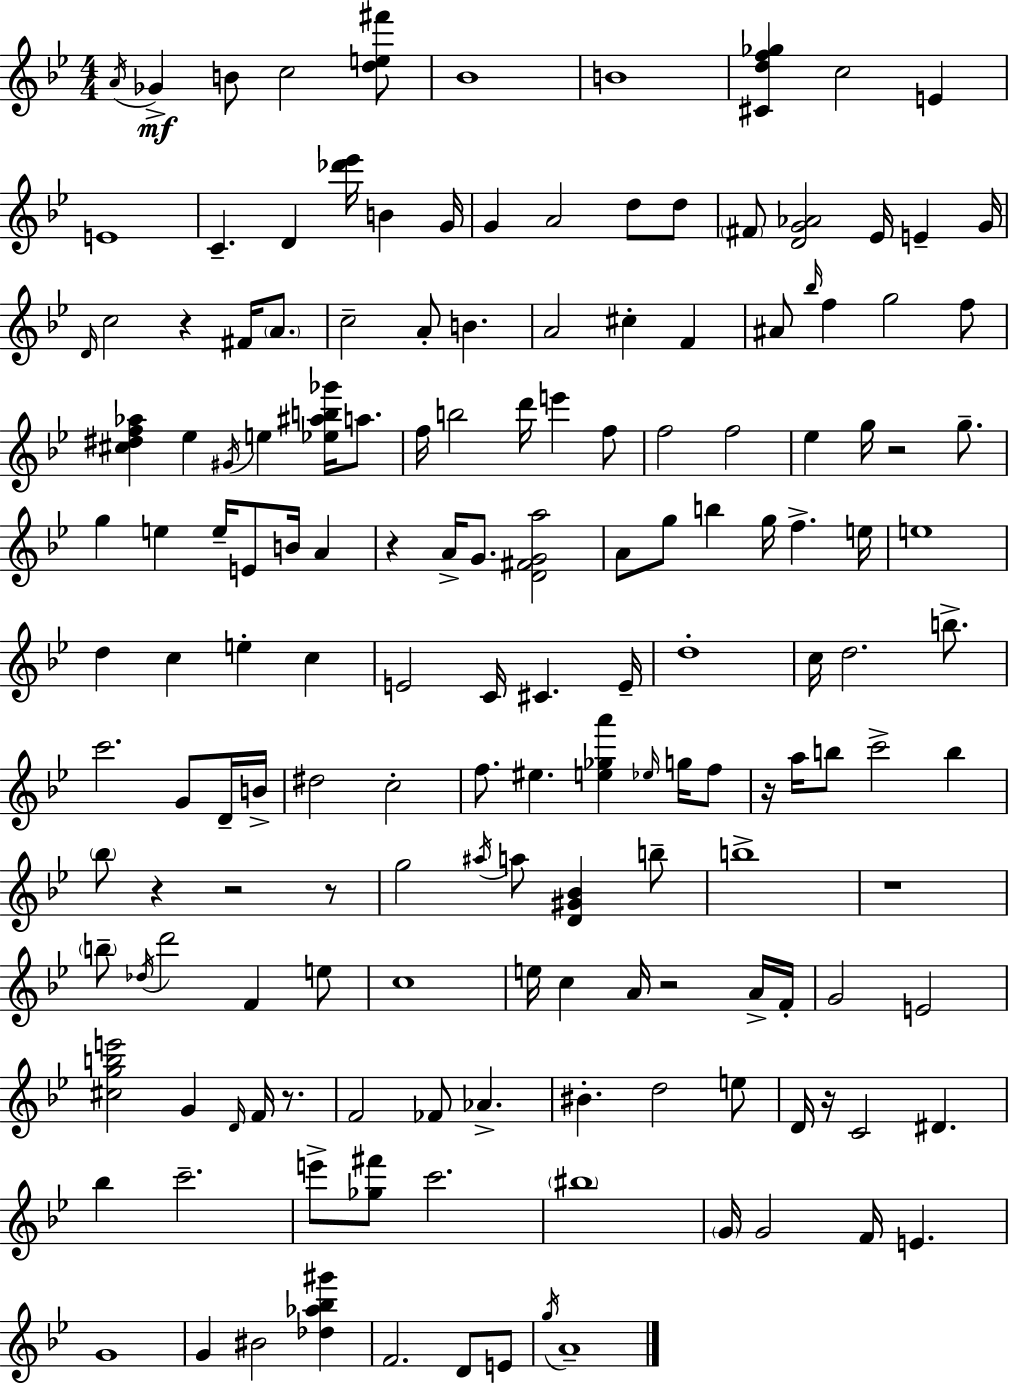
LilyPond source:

{
  \clef treble
  \numericTimeSignature
  \time 4/4
  \key bes \major
  \acciaccatura { a'16 }\mf ges'4-> b'8 c''2 <d'' e'' fis'''>8 | bes'1 | b'1 | <cis' d'' f'' ges''>4 c''2 e'4 | \break e'1 | c'4.-- d'4 <des''' ees'''>16 b'4 g'16 | g'4 a'2 d''8 d''8 | \parenthesize fis'8 <d' g' aes'>2 ees'16 e'4-- g'16 | \break \grace { d'16 } c''2 r4 fis'16 \parenthesize a'8. | c''2-- a'8-. b'4. | a'2 cis''4-. f'4 | ais'8 \grace { bes''16 } f''4 g''2 f''8 | \break <cis'' dis'' f'' aes''>4 ees''4 \acciaccatura { gis'16 } e''4 <ees'' ais'' b'' ges'''>16 a''8. | f''16 b''2 d'''16 e'''4 f''8 | f''2 f''2 | ees''4 g''16 r2 g''8.-- | \break g''4 e''4 e''16-- e'8 b'16 a'4 | r4 a'16-> g'8. <d' fis' g' a''>2 | a'8 g''8 b''4 g''16 f''4.-> e''16 | e''1 | \break d''4 c''4 e''4-. c''4 | e'2 c'16 cis'4. e'16-- | d''1-. | c''16 d''2. b''8.-> | \break c'''2. g'8 d'16-- b'16-> | dis''2 c''2-. | f''8. eis''4. <e'' ges'' a'''>4 \grace { ees''16 } g''16 f''8 | r16 a''16 b''8 c'''2-> b''4 | \break \parenthesize bes''8 r4 r2 r8 | g''2 \acciaccatura { ais''16 } a''8 <d' gis' bes'>4 b''8-- | b''1-> | r1 | \break \parenthesize b''8-- \acciaccatura { des''16 } d'''2 f'4 e''8 | c''1 | e''16 c''4 a'16 r2 a'16-> f'16-. | g'2 e'2 | \break <cis'' g'' b'' e'''>2 g'4 \grace { d'16 } f'16 r8. | f'2 fes'8 aes'4.-> | bis'4.-. d''2 e''8 | d'16 r16 c'2 dis'4. | \break bes''4 c'''2.-- | e'''8-> <ges'' fis'''>8 c'''2. | \parenthesize bis''1 | \parenthesize g'16 g'2 f'16 e'4. | \break g'1 | g'4 bis'2 <des'' aes'' bes'' gis'''>4 | f'2. d'8 e'8 | \acciaccatura { g''16 } a'1-- | \break \bar "|."
}